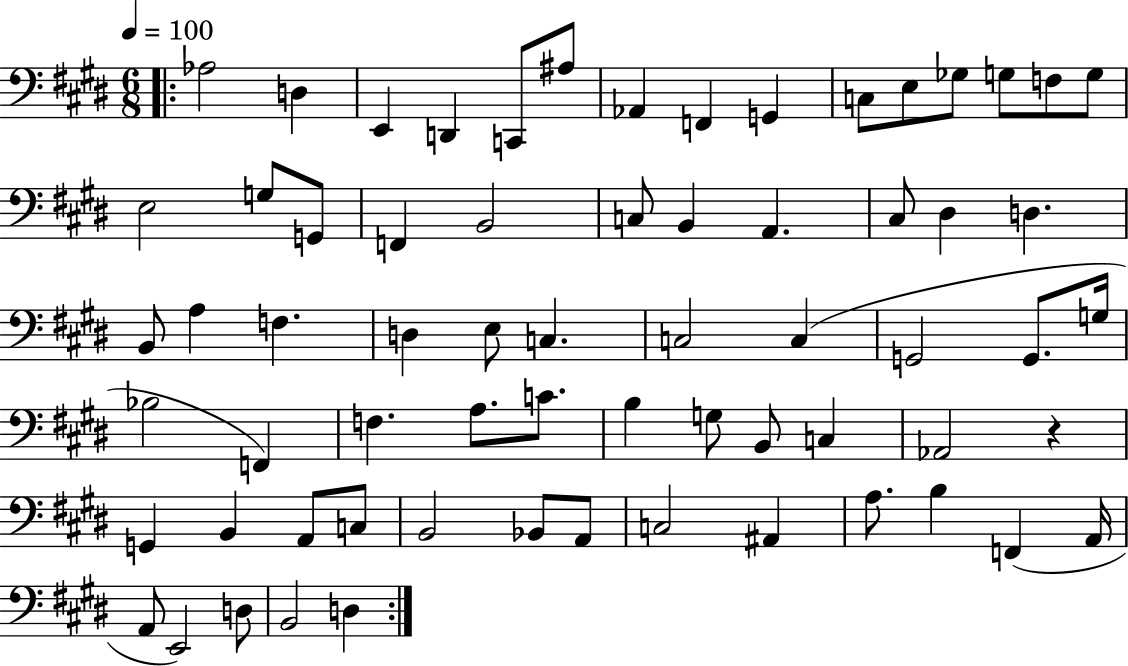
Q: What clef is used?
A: bass